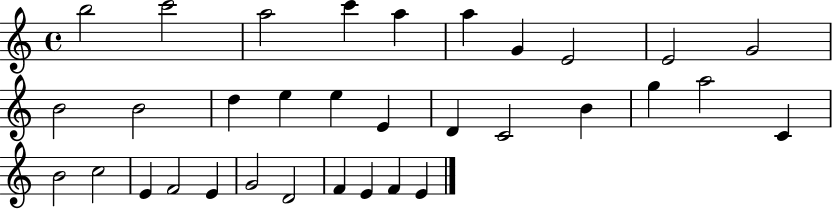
{
  \clef treble
  \time 4/4
  \defaultTimeSignature
  \key c \major
  b''2 c'''2 | a''2 c'''4 a''4 | a''4 g'4 e'2 | e'2 g'2 | \break b'2 b'2 | d''4 e''4 e''4 e'4 | d'4 c'2 b'4 | g''4 a''2 c'4 | \break b'2 c''2 | e'4 f'2 e'4 | g'2 d'2 | f'4 e'4 f'4 e'4 | \break \bar "|."
}